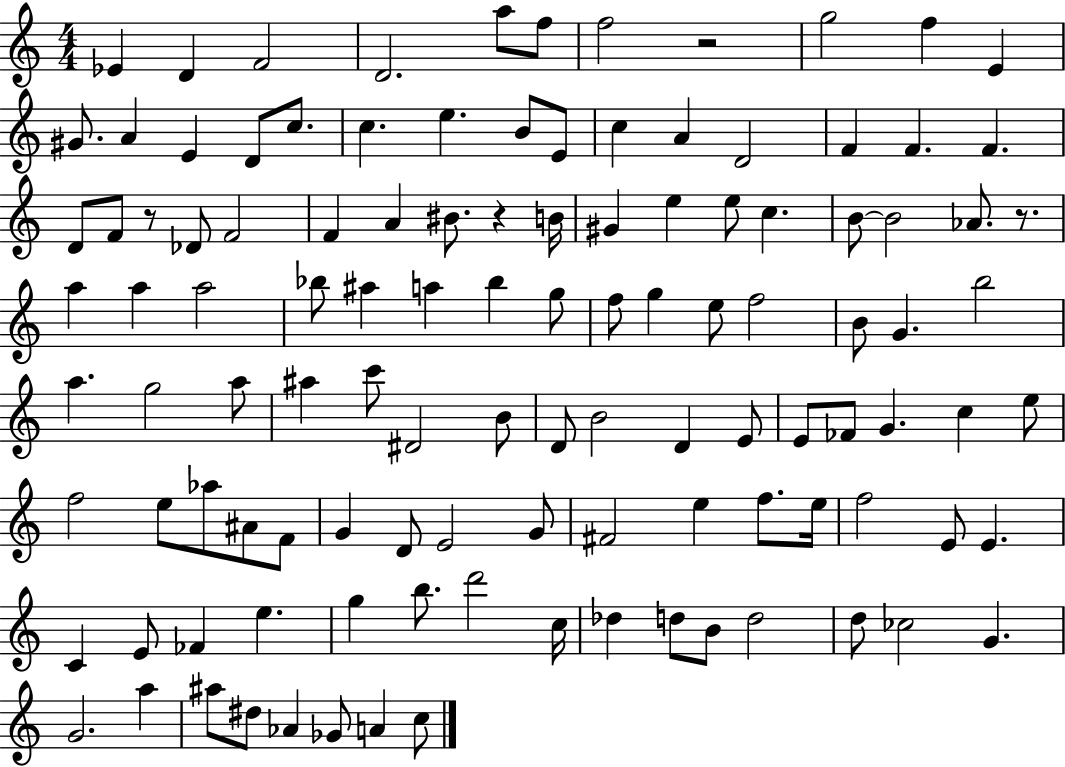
Eb4/q D4/q F4/h D4/h. A5/e F5/e F5/h R/h G5/h F5/q E4/q G#4/e. A4/q E4/q D4/e C5/e. C5/q. E5/q. B4/e E4/e C5/q A4/q D4/h F4/q F4/q. F4/q. D4/e F4/e R/e Db4/e F4/h F4/q A4/q B#4/e. R/q B4/s G#4/q E5/q E5/e C5/q. B4/e B4/h Ab4/e. R/e. A5/q A5/q A5/h Bb5/e A#5/q A5/q Bb5/q G5/e F5/e G5/q E5/e F5/h B4/e G4/q. B5/h A5/q. G5/h A5/e A#5/q C6/e D#4/h B4/e D4/e B4/h D4/q E4/e E4/e Fb4/e G4/q. C5/q E5/e F5/h E5/e Ab5/e A#4/e F4/e G4/q D4/e E4/h G4/e F#4/h E5/q F5/e. E5/s F5/h E4/e E4/q. C4/q E4/e Fb4/q E5/q. G5/q B5/e. D6/h C5/s Db5/q D5/e B4/e D5/h D5/e Cb5/h G4/q. G4/h. A5/q A#5/e D#5/e Ab4/q Gb4/e A4/q C5/e